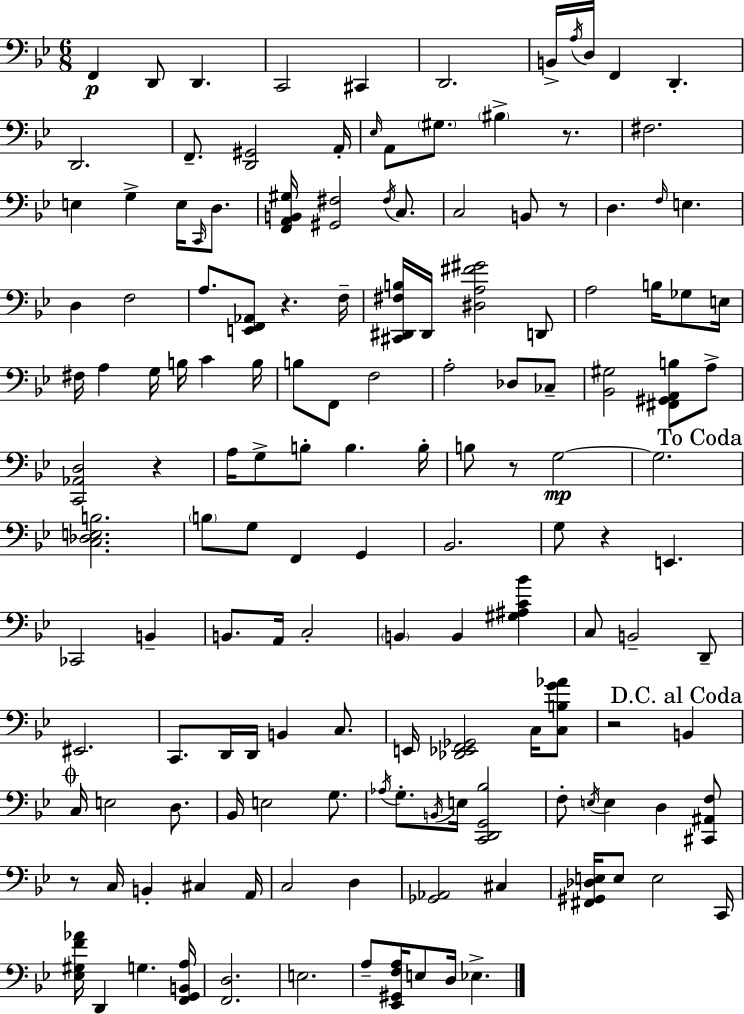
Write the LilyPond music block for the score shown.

{
  \clef bass
  \numericTimeSignature
  \time 6/8
  \key g \minor
  f,4\p d,8 d,4. | c,2 cis,4 | d,2. | b,16-> \acciaccatura { a16 } d16 f,4 d,4.-. | \break d,2. | f,8.-- <d, gis,>2 a,16-. | \grace { ees16 } a,8 \parenthesize gis8. \parenthesize bis4-> r8. | fis2. | \break e4 g4-> e16 \grace { c,16 } d8. | <f, a, b, gis>16 <gis, fis>2 \acciaccatura { fis16 } c8. | c2 b,8 r8 | d4. \grace { f16 } e4. | \break d4 f2 | a8. <e, f, aes,>8 r4. f16-- | <cis, dis, fis b>16 dis,16 <dis a fis' gis'>2 d,8 | a2 b16 ges8 e16 | \break fis16 a4 g16 b16 c'4 b16 | b8 f,8 f2 | a2-. des8 ces8-- | <bes, gis>2 <fis, gis, a, b>8 a8-> | \break <c, aes, d>2 r4 | a16 g8-> b8-. b4. b16-. | b8 r8 g2~\mp | g2. | \break \once \override Score.RehearsalMark.break-visibility = #begin-of-line-invisible \once \override Score.RehearsalMark.self-alignment-X = #RIGHT \mark "To Coda" <c des e b>2. | \parenthesize b8 g8 f,4 g,4 | bes,2. | g8 r4 e,4. | \break ces,2 b,4-- | b,8. a,16 c2-. | \parenthesize b,4 b,4 <gis ais c' bes'>4 | c8 b,2-- d,8-- | \break eis,2. | c,8. d,16 d,16 b,4 c8. | e,16 <des, ees, f, ges,>2 c16 <c b g' aes'>8 | r2 b,4 | \break \once \override Score.RehearsalMark.break-visibility = #begin-of-line-invisible \once \override Score.RehearsalMark.self-alignment-X = #RIGHT \mark "D.C. al Coda" <>^\markup { \musicglyph "scripts.coda" } c16 e2 d8. | bes,16 e2 g8. | \acciaccatura { aes16 } g8.-. \acciaccatura { b,16 } e16 <c, d, g, bes>2 | f8-. \acciaccatura { e16 } e4 d4 <cis, ais, f>8 | \break r8 c16 b,4-. cis4 a,16 | c2 d4 | <ges, aes,>2 cis4 | <fis, gis, des e>16 e8 e2 c,16 | \break <ees gis f' aes'>16 d,4 g4. <f, g, b, a>16 | <f, d>2. | e2. | a8-- <ees, gis, f a>16 e8 d16 ees4.-> | \break \bar "|."
}